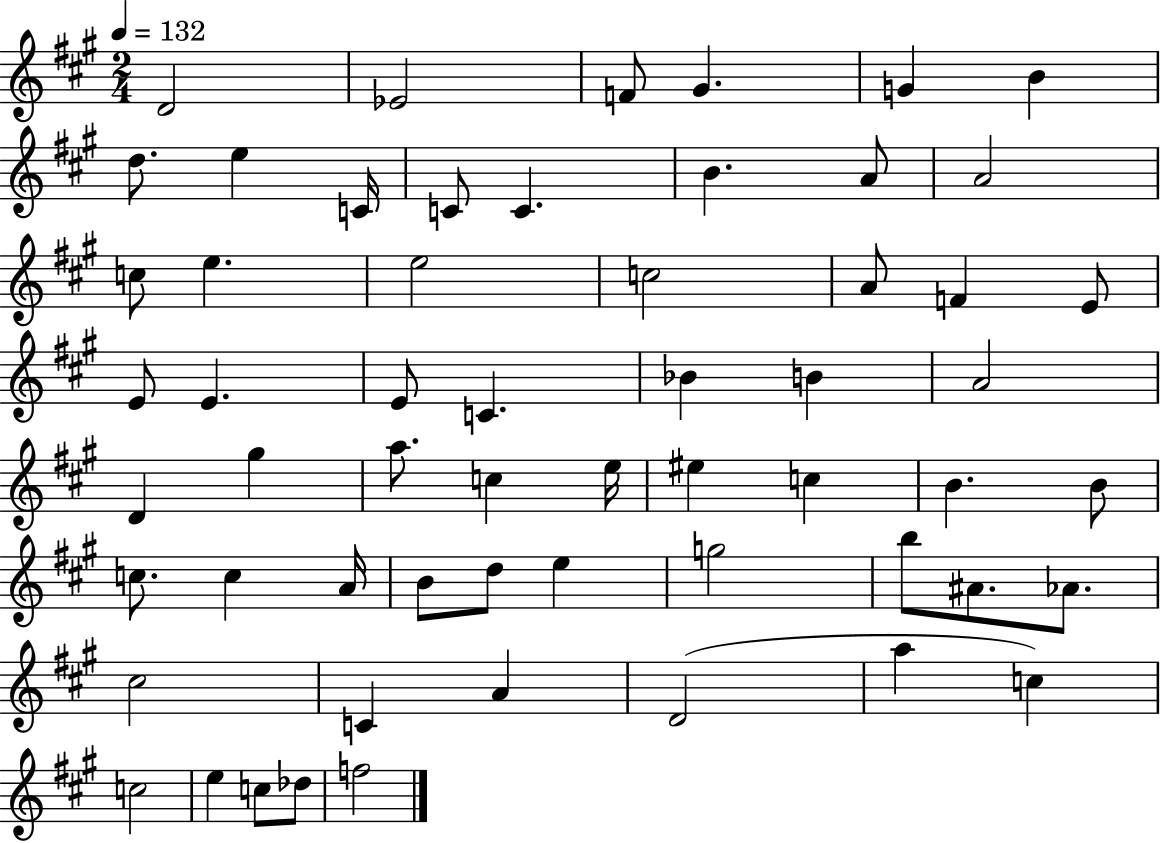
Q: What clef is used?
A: treble